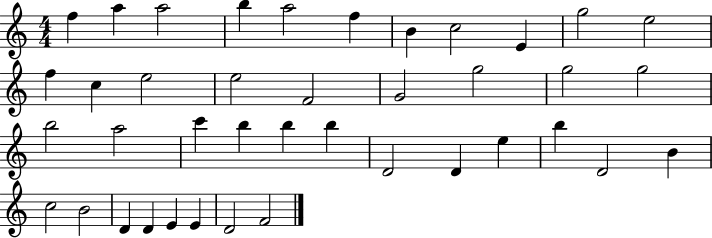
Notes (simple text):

F5/q A5/q A5/h B5/q A5/h F5/q B4/q C5/h E4/q G5/h E5/h F5/q C5/q E5/h E5/h F4/h G4/h G5/h G5/h G5/h B5/h A5/h C6/q B5/q B5/q B5/q D4/h D4/q E5/q B5/q D4/h B4/q C5/h B4/h D4/q D4/q E4/q E4/q D4/h F4/h